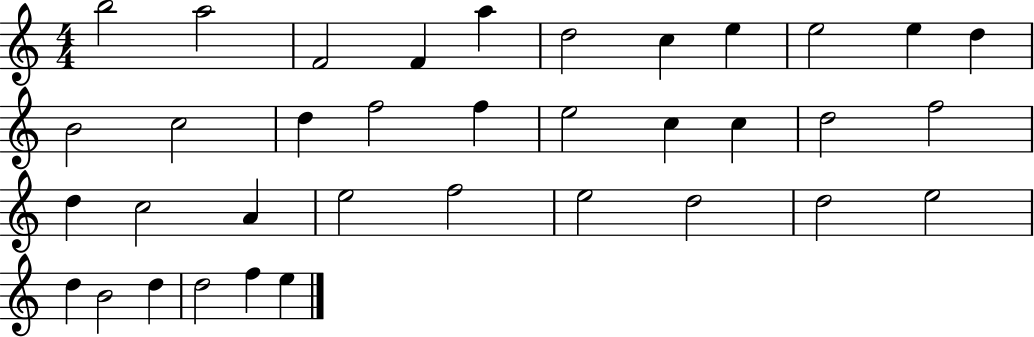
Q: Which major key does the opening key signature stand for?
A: C major